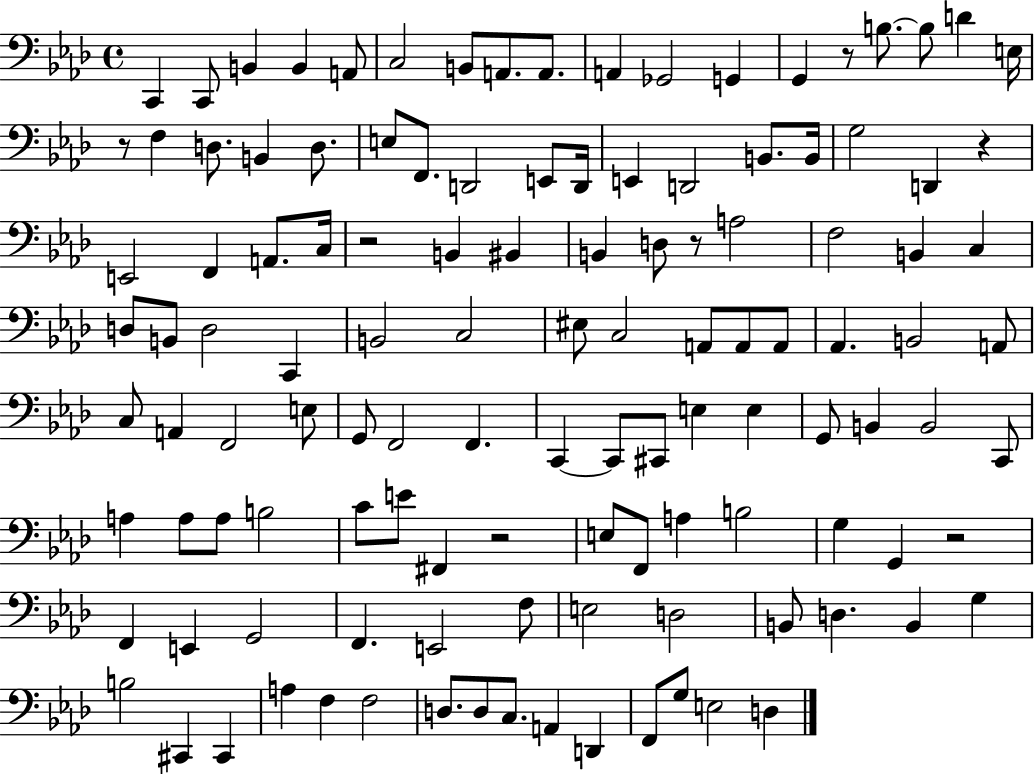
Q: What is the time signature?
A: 4/4